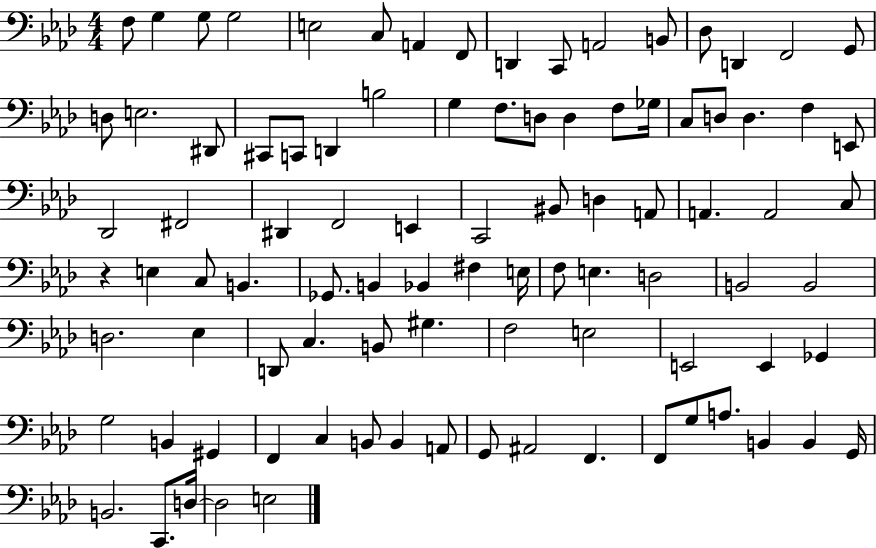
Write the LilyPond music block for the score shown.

{
  \clef bass
  \numericTimeSignature
  \time 4/4
  \key aes \major
  f8 g4 g8 g2 | e2 c8 a,4 f,8 | d,4 c,8 a,2 b,8 | des8 d,4 f,2 g,8 | \break d8 e2. dis,8 | cis,8 c,8 d,4 b2 | g4 f8. d8 d4 f8 ges16 | c8 d8 d4. f4 e,8 | \break des,2 fis,2 | dis,4 f,2 e,4 | c,2 bis,8 d4 a,8 | a,4. a,2 c8 | \break r4 e4 c8 b,4. | ges,8. b,4 bes,4 fis4 e16 | f8 e4. d2 | b,2 b,2 | \break d2. ees4 | d,8 c4. b,8 gis4. | f2 e2 | e,2 e,4 ges,4 | \break g2 b,4 gis,4 | f,4 c4 b,8 b,4 a,8 | g,8 ais,2 f,4. | f,8 g8 a8. b,4 b,4 g,16 | \break b,2. c,8. d16~ | d2 e2 | \bar "|."
}